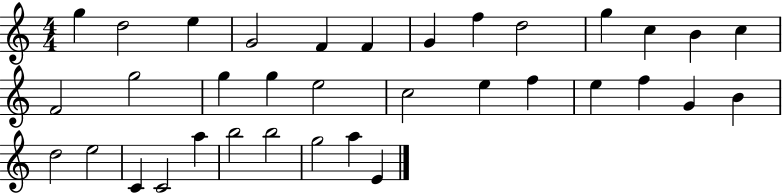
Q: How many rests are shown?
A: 0